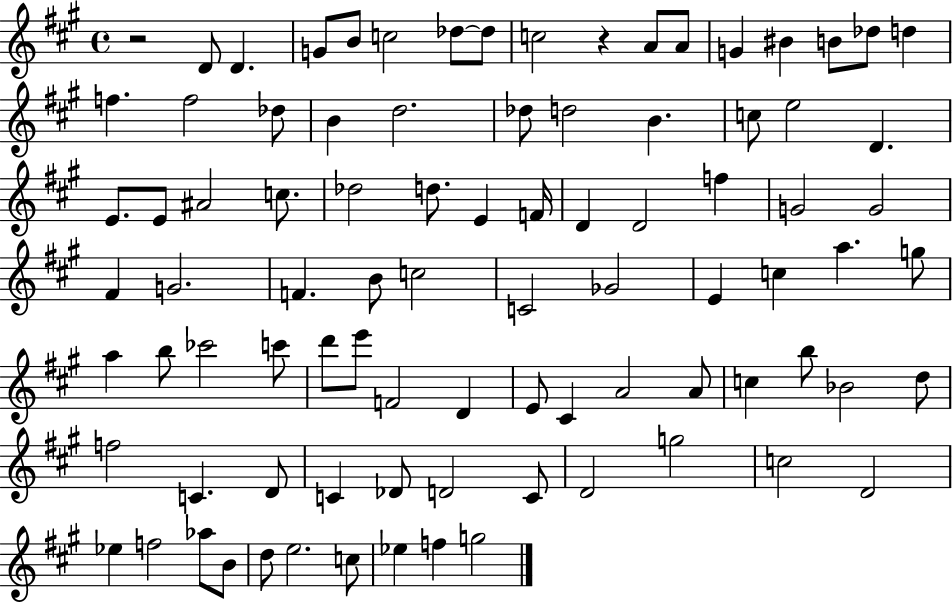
{
  \clef treble
  \time 4/4
  \defaultTimeSignature
  \key a \major
  r2 d'8 d'4. | g'8 b'8 c''2 des''8~ des''8 | c''2 r4 a'8 a'8 | g'4 bis'4 b'8 des''8 d''4 | \break f''4. f''2 des''8 | b'4 d''2. | des''8 d''2 b'4. | c''8 e''2 d'4. | \break e'8. e'8 ais'2 c''8. | des''2 d''8. e'4 f'16 | d'4 d'2 f''4 | g'2 g'2 | \break fis'4 g'2. | f'4. b'8 c''2 | c'2 ges'2 | e'4 c''4 a''4. g''8 | \break a''4 b''8 ces'''2 c'''8 | d'''8 e'''8 f'2 d'4 | e'8 cis'4 a'2 a'8 | c''4 b''8 bes'2 d''8 | \break f''2 c'4. d'8 | c'4 des'8 d'2 c'8 | d'2 g''2 | c''2 d'2 | \break ees''4 f''2 aes''8 b'8 | d''8 e''2. c''8 | ees''4 f''4 g''2 | \bar "|."
}